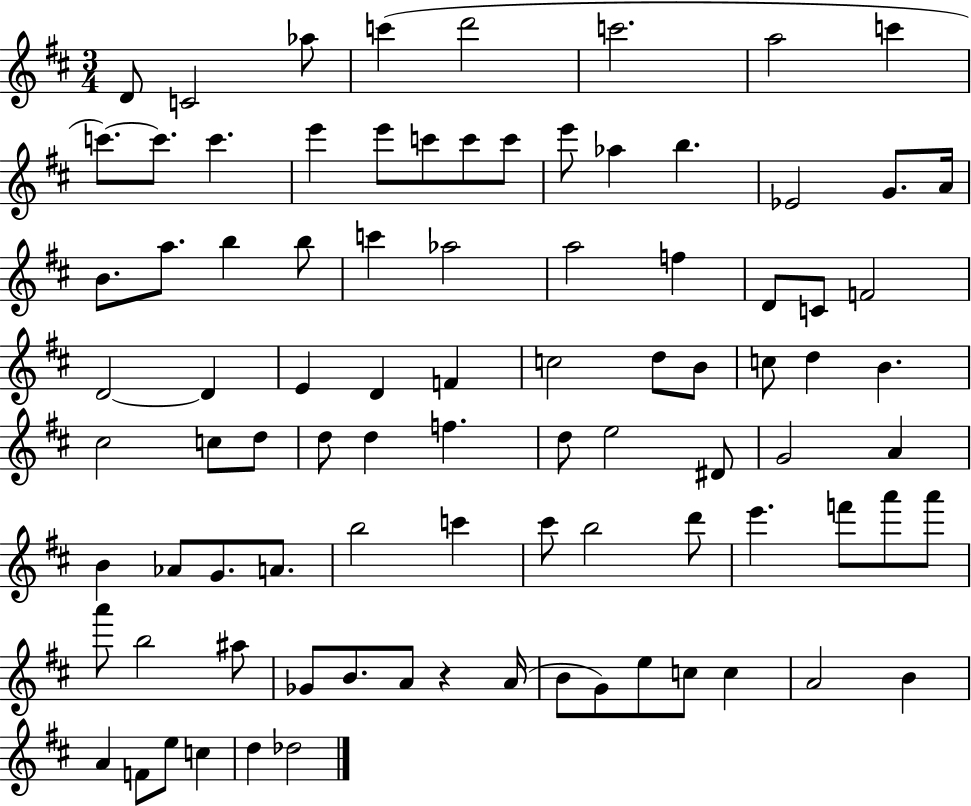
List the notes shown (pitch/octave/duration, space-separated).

D4/e C4/h Ab5/e C6/q D6/h C6/h. A5/h C6/q C6/e. C6/e. C6/q. E6/q E6/e C6/e C6/e C6/e E6/e Ab5/q B5/q. Eb4/h G4/e. A4/s B4/e. A5/e. B5/q B5/e C6/q Ab5/h A5/h F5/q D4/e C4/e F4/h D4/h D4/q E4/q D4/q F4/q C5/h D5/e B4/e C5/e D5/q B4/q. C#5/h C5/e D5/e D5/e D5/q F5/q. D5/e E5/h D#4/e G4/h A4/q B4/q Ab4/e G4/e. A4/e. B5/h C6/q C#6/e B5/h D6/e E6/q. F6/e A6/e A6/e A6/e B5/h A#5/e Gb4/e B4/e. A4/e R/q A4/s B4/e G4/e E5/e C5/e C5/q A4/h B4/q A4/q F4/e E5/e C5/q D5/q Db5/h